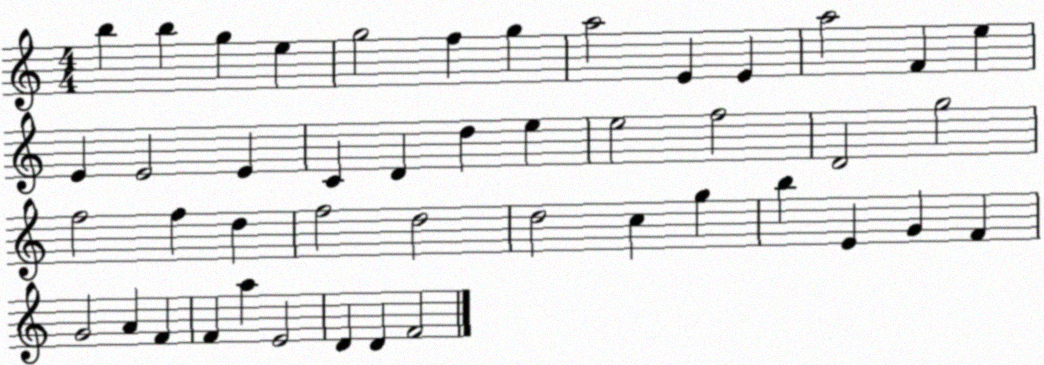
X:1
T:
M:4/4
L:1/8
K:C
b2 b2 g2 e2 | g4 f2 g2 | a4 E2 E2 | a4 F2 e2 |
E2 E4 E2 | C2 D2 d2 e2 | e4 f4 | D4 g4 |
f4 f2 d2 | f4 d4 | d4 c2 g2 | b2 E2 G2 F2 |
G4 A2 F2 | F2 a2 E4 | D2 D2 F4 |]